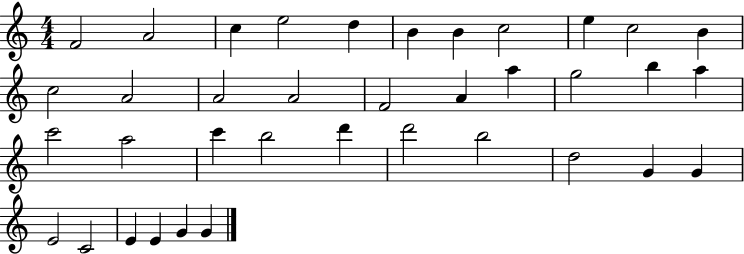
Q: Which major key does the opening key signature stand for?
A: C major